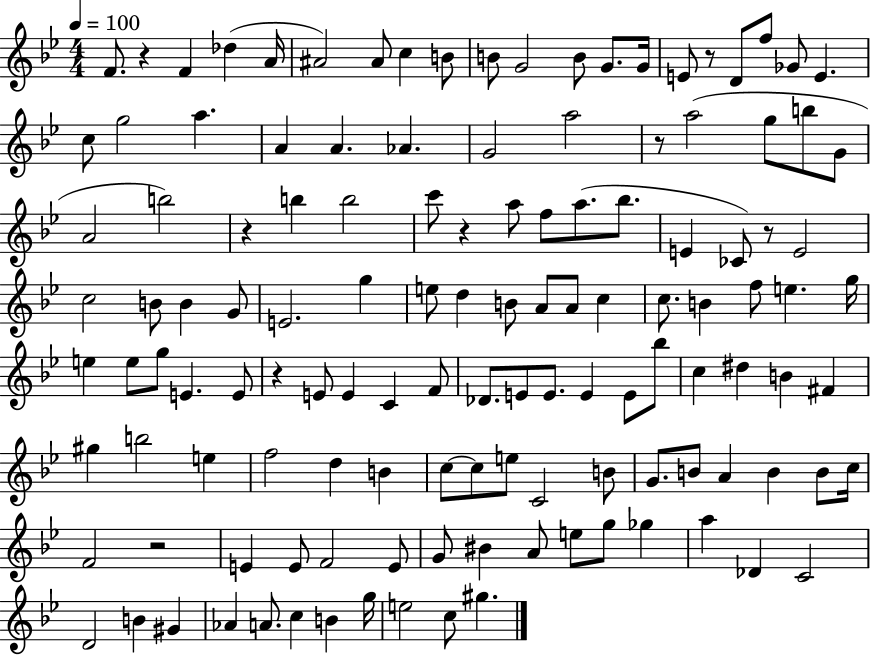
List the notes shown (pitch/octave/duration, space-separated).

F4/e. R/q F4/q Db5/q A4/s A#4/h A#4/e C5/q B4/e B4/e G4/h B4/e G4/e. G4/s E4/e R/e D4/e F5/e Gb4/e E4/q. C5/e G5/h A5/q. A4/q A4/q. Ab4/q. G4/h A5/h R/e A5/h G5/e B5/e G4/e A4/h B5/h R/q B5/q B5/h C6/e R/q A5/e F5/e A5/e. Bb5/e. E4/q Cb4/e R/e E4/h C5/h B4/e B4/q G4/e E4/h. G5/q E5/e D5/q B4/e A4/e A4/e C5/q C5/e. B4/q F5/e E5/q. G5/s E5/q E5/e G5/e E4/q. E4/e R/q E4/e E4/q C4/q F4/e Db4/e. E4/e E4/e. E4/q E4/e Bb5/e C5/q D#5/q B4/q F#4/q G#5/q B5/h E5/q F5/h D5/q B4/q C5/e C5/e E5/e C4/h B4/e G4/e. B4/e A4/q B4/q B4/e C5/s F4/h R/h E4/q E4/e F4/h E4/e G4/e B#4/q A4/e E5/e G5/e Gb5/q A5/q Db4/q C4/h D4/h B4/q G#4/q Ab4/q A4/e. C5/q B4/q G5/s E5/h C5/e G#5/q.